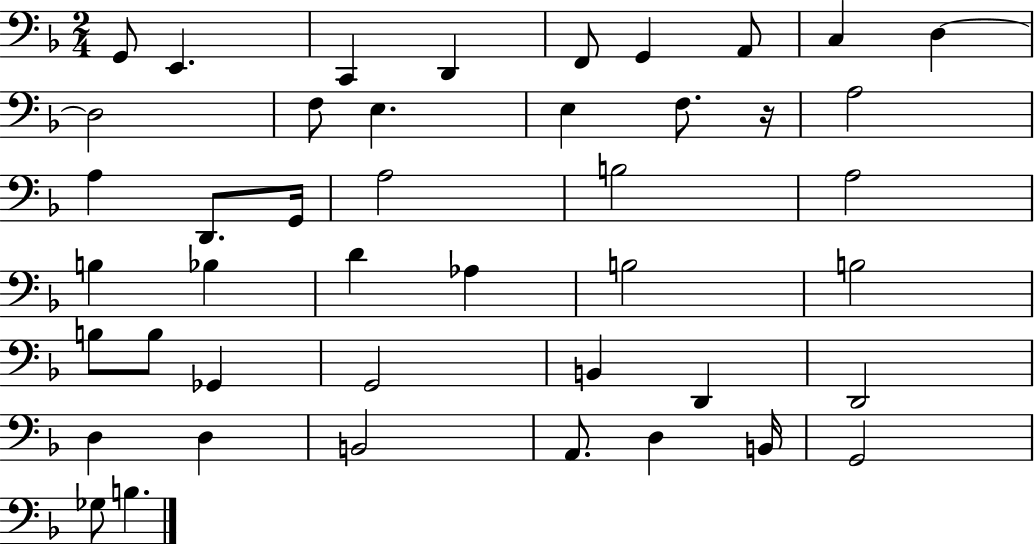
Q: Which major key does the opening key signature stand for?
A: F major